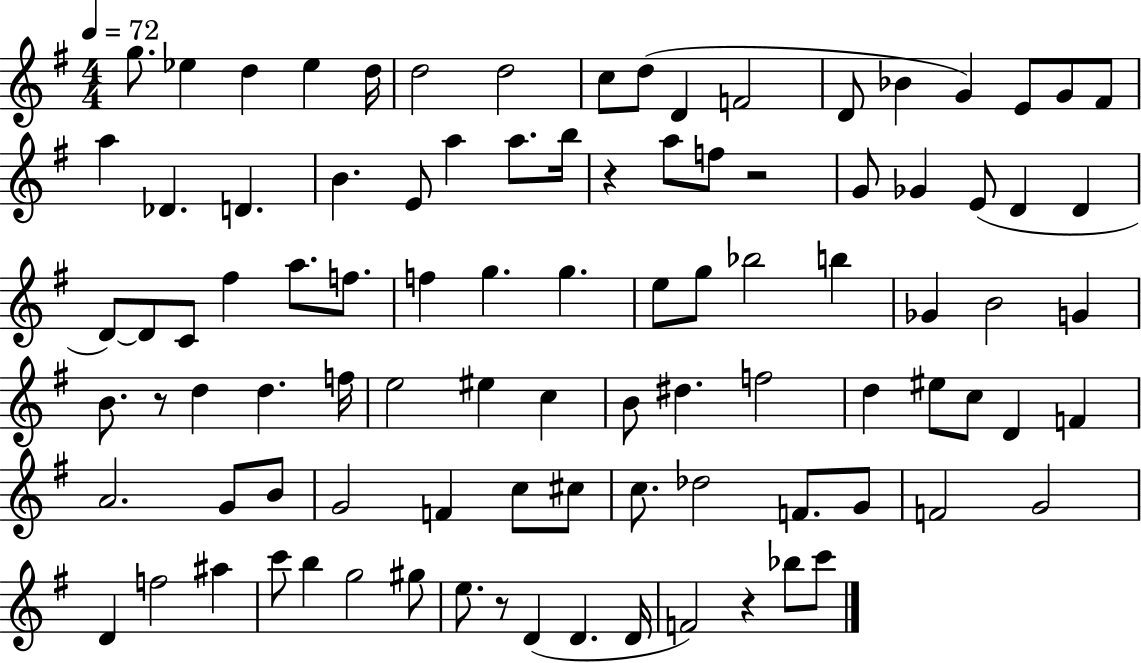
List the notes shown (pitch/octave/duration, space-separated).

G5/e. Eb5/q D5/q Eb5/q D5/s D5/h D5/h C5/e D5/e D4/q F4/h D4/e Bb4/q G4/q E4/e G4/e F#4/e A5/q Db4/q. D4/q. B4/q. E4/e A5/q A5/e. B5/s R/q A5/e F5/e R/h G4/e Gb4/q E4/e D4/q D4/q D4/e D4/e C4/e F#5/q A5/e. F5/e. F5/q G5/q. G5/q. E5/e G5/e Bb5/h B5/q Gb4/q B4/h G4/q B4/e. R/e D5/q D5/q. F5/s E5/h E#5/q C5/q B4/e D#5/q. F5/h D5/q E#5/e C5/e D4/q F4/q A4/h. G4/e B4/e G4/h F4/q C5/e C#5/e C5/e. Db5/h F4/e. G4/e F4/h G4/h D4/q F5/h A#5/q C6/e B5/q G5/h G#5/e E5/e. R/e D4/q D4/q. D4/s F4/h R/q Bb5/e C6/e